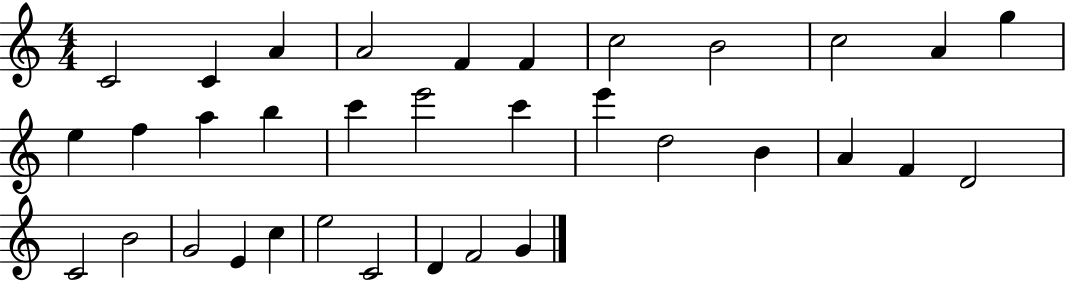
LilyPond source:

{
  \clef treble
  \numericTimeSignature
  \time 4/4
  \key c \major
  c'2 c'4 a'4 | a'2 f'4 f'4 | c''2 b'2 | c''2 a'4 g''4 | \break e''4 f''4 a''4 b''4 | c'''4 e'''2 c'''4 | e'''4 d''2 b'4 | a'4 f'4 d'2 | \break c'2 b'2 | g'2 e'4 c''4 | e''2 c'2 | d'4 f'2 g'4 | \break \bar "|."
}